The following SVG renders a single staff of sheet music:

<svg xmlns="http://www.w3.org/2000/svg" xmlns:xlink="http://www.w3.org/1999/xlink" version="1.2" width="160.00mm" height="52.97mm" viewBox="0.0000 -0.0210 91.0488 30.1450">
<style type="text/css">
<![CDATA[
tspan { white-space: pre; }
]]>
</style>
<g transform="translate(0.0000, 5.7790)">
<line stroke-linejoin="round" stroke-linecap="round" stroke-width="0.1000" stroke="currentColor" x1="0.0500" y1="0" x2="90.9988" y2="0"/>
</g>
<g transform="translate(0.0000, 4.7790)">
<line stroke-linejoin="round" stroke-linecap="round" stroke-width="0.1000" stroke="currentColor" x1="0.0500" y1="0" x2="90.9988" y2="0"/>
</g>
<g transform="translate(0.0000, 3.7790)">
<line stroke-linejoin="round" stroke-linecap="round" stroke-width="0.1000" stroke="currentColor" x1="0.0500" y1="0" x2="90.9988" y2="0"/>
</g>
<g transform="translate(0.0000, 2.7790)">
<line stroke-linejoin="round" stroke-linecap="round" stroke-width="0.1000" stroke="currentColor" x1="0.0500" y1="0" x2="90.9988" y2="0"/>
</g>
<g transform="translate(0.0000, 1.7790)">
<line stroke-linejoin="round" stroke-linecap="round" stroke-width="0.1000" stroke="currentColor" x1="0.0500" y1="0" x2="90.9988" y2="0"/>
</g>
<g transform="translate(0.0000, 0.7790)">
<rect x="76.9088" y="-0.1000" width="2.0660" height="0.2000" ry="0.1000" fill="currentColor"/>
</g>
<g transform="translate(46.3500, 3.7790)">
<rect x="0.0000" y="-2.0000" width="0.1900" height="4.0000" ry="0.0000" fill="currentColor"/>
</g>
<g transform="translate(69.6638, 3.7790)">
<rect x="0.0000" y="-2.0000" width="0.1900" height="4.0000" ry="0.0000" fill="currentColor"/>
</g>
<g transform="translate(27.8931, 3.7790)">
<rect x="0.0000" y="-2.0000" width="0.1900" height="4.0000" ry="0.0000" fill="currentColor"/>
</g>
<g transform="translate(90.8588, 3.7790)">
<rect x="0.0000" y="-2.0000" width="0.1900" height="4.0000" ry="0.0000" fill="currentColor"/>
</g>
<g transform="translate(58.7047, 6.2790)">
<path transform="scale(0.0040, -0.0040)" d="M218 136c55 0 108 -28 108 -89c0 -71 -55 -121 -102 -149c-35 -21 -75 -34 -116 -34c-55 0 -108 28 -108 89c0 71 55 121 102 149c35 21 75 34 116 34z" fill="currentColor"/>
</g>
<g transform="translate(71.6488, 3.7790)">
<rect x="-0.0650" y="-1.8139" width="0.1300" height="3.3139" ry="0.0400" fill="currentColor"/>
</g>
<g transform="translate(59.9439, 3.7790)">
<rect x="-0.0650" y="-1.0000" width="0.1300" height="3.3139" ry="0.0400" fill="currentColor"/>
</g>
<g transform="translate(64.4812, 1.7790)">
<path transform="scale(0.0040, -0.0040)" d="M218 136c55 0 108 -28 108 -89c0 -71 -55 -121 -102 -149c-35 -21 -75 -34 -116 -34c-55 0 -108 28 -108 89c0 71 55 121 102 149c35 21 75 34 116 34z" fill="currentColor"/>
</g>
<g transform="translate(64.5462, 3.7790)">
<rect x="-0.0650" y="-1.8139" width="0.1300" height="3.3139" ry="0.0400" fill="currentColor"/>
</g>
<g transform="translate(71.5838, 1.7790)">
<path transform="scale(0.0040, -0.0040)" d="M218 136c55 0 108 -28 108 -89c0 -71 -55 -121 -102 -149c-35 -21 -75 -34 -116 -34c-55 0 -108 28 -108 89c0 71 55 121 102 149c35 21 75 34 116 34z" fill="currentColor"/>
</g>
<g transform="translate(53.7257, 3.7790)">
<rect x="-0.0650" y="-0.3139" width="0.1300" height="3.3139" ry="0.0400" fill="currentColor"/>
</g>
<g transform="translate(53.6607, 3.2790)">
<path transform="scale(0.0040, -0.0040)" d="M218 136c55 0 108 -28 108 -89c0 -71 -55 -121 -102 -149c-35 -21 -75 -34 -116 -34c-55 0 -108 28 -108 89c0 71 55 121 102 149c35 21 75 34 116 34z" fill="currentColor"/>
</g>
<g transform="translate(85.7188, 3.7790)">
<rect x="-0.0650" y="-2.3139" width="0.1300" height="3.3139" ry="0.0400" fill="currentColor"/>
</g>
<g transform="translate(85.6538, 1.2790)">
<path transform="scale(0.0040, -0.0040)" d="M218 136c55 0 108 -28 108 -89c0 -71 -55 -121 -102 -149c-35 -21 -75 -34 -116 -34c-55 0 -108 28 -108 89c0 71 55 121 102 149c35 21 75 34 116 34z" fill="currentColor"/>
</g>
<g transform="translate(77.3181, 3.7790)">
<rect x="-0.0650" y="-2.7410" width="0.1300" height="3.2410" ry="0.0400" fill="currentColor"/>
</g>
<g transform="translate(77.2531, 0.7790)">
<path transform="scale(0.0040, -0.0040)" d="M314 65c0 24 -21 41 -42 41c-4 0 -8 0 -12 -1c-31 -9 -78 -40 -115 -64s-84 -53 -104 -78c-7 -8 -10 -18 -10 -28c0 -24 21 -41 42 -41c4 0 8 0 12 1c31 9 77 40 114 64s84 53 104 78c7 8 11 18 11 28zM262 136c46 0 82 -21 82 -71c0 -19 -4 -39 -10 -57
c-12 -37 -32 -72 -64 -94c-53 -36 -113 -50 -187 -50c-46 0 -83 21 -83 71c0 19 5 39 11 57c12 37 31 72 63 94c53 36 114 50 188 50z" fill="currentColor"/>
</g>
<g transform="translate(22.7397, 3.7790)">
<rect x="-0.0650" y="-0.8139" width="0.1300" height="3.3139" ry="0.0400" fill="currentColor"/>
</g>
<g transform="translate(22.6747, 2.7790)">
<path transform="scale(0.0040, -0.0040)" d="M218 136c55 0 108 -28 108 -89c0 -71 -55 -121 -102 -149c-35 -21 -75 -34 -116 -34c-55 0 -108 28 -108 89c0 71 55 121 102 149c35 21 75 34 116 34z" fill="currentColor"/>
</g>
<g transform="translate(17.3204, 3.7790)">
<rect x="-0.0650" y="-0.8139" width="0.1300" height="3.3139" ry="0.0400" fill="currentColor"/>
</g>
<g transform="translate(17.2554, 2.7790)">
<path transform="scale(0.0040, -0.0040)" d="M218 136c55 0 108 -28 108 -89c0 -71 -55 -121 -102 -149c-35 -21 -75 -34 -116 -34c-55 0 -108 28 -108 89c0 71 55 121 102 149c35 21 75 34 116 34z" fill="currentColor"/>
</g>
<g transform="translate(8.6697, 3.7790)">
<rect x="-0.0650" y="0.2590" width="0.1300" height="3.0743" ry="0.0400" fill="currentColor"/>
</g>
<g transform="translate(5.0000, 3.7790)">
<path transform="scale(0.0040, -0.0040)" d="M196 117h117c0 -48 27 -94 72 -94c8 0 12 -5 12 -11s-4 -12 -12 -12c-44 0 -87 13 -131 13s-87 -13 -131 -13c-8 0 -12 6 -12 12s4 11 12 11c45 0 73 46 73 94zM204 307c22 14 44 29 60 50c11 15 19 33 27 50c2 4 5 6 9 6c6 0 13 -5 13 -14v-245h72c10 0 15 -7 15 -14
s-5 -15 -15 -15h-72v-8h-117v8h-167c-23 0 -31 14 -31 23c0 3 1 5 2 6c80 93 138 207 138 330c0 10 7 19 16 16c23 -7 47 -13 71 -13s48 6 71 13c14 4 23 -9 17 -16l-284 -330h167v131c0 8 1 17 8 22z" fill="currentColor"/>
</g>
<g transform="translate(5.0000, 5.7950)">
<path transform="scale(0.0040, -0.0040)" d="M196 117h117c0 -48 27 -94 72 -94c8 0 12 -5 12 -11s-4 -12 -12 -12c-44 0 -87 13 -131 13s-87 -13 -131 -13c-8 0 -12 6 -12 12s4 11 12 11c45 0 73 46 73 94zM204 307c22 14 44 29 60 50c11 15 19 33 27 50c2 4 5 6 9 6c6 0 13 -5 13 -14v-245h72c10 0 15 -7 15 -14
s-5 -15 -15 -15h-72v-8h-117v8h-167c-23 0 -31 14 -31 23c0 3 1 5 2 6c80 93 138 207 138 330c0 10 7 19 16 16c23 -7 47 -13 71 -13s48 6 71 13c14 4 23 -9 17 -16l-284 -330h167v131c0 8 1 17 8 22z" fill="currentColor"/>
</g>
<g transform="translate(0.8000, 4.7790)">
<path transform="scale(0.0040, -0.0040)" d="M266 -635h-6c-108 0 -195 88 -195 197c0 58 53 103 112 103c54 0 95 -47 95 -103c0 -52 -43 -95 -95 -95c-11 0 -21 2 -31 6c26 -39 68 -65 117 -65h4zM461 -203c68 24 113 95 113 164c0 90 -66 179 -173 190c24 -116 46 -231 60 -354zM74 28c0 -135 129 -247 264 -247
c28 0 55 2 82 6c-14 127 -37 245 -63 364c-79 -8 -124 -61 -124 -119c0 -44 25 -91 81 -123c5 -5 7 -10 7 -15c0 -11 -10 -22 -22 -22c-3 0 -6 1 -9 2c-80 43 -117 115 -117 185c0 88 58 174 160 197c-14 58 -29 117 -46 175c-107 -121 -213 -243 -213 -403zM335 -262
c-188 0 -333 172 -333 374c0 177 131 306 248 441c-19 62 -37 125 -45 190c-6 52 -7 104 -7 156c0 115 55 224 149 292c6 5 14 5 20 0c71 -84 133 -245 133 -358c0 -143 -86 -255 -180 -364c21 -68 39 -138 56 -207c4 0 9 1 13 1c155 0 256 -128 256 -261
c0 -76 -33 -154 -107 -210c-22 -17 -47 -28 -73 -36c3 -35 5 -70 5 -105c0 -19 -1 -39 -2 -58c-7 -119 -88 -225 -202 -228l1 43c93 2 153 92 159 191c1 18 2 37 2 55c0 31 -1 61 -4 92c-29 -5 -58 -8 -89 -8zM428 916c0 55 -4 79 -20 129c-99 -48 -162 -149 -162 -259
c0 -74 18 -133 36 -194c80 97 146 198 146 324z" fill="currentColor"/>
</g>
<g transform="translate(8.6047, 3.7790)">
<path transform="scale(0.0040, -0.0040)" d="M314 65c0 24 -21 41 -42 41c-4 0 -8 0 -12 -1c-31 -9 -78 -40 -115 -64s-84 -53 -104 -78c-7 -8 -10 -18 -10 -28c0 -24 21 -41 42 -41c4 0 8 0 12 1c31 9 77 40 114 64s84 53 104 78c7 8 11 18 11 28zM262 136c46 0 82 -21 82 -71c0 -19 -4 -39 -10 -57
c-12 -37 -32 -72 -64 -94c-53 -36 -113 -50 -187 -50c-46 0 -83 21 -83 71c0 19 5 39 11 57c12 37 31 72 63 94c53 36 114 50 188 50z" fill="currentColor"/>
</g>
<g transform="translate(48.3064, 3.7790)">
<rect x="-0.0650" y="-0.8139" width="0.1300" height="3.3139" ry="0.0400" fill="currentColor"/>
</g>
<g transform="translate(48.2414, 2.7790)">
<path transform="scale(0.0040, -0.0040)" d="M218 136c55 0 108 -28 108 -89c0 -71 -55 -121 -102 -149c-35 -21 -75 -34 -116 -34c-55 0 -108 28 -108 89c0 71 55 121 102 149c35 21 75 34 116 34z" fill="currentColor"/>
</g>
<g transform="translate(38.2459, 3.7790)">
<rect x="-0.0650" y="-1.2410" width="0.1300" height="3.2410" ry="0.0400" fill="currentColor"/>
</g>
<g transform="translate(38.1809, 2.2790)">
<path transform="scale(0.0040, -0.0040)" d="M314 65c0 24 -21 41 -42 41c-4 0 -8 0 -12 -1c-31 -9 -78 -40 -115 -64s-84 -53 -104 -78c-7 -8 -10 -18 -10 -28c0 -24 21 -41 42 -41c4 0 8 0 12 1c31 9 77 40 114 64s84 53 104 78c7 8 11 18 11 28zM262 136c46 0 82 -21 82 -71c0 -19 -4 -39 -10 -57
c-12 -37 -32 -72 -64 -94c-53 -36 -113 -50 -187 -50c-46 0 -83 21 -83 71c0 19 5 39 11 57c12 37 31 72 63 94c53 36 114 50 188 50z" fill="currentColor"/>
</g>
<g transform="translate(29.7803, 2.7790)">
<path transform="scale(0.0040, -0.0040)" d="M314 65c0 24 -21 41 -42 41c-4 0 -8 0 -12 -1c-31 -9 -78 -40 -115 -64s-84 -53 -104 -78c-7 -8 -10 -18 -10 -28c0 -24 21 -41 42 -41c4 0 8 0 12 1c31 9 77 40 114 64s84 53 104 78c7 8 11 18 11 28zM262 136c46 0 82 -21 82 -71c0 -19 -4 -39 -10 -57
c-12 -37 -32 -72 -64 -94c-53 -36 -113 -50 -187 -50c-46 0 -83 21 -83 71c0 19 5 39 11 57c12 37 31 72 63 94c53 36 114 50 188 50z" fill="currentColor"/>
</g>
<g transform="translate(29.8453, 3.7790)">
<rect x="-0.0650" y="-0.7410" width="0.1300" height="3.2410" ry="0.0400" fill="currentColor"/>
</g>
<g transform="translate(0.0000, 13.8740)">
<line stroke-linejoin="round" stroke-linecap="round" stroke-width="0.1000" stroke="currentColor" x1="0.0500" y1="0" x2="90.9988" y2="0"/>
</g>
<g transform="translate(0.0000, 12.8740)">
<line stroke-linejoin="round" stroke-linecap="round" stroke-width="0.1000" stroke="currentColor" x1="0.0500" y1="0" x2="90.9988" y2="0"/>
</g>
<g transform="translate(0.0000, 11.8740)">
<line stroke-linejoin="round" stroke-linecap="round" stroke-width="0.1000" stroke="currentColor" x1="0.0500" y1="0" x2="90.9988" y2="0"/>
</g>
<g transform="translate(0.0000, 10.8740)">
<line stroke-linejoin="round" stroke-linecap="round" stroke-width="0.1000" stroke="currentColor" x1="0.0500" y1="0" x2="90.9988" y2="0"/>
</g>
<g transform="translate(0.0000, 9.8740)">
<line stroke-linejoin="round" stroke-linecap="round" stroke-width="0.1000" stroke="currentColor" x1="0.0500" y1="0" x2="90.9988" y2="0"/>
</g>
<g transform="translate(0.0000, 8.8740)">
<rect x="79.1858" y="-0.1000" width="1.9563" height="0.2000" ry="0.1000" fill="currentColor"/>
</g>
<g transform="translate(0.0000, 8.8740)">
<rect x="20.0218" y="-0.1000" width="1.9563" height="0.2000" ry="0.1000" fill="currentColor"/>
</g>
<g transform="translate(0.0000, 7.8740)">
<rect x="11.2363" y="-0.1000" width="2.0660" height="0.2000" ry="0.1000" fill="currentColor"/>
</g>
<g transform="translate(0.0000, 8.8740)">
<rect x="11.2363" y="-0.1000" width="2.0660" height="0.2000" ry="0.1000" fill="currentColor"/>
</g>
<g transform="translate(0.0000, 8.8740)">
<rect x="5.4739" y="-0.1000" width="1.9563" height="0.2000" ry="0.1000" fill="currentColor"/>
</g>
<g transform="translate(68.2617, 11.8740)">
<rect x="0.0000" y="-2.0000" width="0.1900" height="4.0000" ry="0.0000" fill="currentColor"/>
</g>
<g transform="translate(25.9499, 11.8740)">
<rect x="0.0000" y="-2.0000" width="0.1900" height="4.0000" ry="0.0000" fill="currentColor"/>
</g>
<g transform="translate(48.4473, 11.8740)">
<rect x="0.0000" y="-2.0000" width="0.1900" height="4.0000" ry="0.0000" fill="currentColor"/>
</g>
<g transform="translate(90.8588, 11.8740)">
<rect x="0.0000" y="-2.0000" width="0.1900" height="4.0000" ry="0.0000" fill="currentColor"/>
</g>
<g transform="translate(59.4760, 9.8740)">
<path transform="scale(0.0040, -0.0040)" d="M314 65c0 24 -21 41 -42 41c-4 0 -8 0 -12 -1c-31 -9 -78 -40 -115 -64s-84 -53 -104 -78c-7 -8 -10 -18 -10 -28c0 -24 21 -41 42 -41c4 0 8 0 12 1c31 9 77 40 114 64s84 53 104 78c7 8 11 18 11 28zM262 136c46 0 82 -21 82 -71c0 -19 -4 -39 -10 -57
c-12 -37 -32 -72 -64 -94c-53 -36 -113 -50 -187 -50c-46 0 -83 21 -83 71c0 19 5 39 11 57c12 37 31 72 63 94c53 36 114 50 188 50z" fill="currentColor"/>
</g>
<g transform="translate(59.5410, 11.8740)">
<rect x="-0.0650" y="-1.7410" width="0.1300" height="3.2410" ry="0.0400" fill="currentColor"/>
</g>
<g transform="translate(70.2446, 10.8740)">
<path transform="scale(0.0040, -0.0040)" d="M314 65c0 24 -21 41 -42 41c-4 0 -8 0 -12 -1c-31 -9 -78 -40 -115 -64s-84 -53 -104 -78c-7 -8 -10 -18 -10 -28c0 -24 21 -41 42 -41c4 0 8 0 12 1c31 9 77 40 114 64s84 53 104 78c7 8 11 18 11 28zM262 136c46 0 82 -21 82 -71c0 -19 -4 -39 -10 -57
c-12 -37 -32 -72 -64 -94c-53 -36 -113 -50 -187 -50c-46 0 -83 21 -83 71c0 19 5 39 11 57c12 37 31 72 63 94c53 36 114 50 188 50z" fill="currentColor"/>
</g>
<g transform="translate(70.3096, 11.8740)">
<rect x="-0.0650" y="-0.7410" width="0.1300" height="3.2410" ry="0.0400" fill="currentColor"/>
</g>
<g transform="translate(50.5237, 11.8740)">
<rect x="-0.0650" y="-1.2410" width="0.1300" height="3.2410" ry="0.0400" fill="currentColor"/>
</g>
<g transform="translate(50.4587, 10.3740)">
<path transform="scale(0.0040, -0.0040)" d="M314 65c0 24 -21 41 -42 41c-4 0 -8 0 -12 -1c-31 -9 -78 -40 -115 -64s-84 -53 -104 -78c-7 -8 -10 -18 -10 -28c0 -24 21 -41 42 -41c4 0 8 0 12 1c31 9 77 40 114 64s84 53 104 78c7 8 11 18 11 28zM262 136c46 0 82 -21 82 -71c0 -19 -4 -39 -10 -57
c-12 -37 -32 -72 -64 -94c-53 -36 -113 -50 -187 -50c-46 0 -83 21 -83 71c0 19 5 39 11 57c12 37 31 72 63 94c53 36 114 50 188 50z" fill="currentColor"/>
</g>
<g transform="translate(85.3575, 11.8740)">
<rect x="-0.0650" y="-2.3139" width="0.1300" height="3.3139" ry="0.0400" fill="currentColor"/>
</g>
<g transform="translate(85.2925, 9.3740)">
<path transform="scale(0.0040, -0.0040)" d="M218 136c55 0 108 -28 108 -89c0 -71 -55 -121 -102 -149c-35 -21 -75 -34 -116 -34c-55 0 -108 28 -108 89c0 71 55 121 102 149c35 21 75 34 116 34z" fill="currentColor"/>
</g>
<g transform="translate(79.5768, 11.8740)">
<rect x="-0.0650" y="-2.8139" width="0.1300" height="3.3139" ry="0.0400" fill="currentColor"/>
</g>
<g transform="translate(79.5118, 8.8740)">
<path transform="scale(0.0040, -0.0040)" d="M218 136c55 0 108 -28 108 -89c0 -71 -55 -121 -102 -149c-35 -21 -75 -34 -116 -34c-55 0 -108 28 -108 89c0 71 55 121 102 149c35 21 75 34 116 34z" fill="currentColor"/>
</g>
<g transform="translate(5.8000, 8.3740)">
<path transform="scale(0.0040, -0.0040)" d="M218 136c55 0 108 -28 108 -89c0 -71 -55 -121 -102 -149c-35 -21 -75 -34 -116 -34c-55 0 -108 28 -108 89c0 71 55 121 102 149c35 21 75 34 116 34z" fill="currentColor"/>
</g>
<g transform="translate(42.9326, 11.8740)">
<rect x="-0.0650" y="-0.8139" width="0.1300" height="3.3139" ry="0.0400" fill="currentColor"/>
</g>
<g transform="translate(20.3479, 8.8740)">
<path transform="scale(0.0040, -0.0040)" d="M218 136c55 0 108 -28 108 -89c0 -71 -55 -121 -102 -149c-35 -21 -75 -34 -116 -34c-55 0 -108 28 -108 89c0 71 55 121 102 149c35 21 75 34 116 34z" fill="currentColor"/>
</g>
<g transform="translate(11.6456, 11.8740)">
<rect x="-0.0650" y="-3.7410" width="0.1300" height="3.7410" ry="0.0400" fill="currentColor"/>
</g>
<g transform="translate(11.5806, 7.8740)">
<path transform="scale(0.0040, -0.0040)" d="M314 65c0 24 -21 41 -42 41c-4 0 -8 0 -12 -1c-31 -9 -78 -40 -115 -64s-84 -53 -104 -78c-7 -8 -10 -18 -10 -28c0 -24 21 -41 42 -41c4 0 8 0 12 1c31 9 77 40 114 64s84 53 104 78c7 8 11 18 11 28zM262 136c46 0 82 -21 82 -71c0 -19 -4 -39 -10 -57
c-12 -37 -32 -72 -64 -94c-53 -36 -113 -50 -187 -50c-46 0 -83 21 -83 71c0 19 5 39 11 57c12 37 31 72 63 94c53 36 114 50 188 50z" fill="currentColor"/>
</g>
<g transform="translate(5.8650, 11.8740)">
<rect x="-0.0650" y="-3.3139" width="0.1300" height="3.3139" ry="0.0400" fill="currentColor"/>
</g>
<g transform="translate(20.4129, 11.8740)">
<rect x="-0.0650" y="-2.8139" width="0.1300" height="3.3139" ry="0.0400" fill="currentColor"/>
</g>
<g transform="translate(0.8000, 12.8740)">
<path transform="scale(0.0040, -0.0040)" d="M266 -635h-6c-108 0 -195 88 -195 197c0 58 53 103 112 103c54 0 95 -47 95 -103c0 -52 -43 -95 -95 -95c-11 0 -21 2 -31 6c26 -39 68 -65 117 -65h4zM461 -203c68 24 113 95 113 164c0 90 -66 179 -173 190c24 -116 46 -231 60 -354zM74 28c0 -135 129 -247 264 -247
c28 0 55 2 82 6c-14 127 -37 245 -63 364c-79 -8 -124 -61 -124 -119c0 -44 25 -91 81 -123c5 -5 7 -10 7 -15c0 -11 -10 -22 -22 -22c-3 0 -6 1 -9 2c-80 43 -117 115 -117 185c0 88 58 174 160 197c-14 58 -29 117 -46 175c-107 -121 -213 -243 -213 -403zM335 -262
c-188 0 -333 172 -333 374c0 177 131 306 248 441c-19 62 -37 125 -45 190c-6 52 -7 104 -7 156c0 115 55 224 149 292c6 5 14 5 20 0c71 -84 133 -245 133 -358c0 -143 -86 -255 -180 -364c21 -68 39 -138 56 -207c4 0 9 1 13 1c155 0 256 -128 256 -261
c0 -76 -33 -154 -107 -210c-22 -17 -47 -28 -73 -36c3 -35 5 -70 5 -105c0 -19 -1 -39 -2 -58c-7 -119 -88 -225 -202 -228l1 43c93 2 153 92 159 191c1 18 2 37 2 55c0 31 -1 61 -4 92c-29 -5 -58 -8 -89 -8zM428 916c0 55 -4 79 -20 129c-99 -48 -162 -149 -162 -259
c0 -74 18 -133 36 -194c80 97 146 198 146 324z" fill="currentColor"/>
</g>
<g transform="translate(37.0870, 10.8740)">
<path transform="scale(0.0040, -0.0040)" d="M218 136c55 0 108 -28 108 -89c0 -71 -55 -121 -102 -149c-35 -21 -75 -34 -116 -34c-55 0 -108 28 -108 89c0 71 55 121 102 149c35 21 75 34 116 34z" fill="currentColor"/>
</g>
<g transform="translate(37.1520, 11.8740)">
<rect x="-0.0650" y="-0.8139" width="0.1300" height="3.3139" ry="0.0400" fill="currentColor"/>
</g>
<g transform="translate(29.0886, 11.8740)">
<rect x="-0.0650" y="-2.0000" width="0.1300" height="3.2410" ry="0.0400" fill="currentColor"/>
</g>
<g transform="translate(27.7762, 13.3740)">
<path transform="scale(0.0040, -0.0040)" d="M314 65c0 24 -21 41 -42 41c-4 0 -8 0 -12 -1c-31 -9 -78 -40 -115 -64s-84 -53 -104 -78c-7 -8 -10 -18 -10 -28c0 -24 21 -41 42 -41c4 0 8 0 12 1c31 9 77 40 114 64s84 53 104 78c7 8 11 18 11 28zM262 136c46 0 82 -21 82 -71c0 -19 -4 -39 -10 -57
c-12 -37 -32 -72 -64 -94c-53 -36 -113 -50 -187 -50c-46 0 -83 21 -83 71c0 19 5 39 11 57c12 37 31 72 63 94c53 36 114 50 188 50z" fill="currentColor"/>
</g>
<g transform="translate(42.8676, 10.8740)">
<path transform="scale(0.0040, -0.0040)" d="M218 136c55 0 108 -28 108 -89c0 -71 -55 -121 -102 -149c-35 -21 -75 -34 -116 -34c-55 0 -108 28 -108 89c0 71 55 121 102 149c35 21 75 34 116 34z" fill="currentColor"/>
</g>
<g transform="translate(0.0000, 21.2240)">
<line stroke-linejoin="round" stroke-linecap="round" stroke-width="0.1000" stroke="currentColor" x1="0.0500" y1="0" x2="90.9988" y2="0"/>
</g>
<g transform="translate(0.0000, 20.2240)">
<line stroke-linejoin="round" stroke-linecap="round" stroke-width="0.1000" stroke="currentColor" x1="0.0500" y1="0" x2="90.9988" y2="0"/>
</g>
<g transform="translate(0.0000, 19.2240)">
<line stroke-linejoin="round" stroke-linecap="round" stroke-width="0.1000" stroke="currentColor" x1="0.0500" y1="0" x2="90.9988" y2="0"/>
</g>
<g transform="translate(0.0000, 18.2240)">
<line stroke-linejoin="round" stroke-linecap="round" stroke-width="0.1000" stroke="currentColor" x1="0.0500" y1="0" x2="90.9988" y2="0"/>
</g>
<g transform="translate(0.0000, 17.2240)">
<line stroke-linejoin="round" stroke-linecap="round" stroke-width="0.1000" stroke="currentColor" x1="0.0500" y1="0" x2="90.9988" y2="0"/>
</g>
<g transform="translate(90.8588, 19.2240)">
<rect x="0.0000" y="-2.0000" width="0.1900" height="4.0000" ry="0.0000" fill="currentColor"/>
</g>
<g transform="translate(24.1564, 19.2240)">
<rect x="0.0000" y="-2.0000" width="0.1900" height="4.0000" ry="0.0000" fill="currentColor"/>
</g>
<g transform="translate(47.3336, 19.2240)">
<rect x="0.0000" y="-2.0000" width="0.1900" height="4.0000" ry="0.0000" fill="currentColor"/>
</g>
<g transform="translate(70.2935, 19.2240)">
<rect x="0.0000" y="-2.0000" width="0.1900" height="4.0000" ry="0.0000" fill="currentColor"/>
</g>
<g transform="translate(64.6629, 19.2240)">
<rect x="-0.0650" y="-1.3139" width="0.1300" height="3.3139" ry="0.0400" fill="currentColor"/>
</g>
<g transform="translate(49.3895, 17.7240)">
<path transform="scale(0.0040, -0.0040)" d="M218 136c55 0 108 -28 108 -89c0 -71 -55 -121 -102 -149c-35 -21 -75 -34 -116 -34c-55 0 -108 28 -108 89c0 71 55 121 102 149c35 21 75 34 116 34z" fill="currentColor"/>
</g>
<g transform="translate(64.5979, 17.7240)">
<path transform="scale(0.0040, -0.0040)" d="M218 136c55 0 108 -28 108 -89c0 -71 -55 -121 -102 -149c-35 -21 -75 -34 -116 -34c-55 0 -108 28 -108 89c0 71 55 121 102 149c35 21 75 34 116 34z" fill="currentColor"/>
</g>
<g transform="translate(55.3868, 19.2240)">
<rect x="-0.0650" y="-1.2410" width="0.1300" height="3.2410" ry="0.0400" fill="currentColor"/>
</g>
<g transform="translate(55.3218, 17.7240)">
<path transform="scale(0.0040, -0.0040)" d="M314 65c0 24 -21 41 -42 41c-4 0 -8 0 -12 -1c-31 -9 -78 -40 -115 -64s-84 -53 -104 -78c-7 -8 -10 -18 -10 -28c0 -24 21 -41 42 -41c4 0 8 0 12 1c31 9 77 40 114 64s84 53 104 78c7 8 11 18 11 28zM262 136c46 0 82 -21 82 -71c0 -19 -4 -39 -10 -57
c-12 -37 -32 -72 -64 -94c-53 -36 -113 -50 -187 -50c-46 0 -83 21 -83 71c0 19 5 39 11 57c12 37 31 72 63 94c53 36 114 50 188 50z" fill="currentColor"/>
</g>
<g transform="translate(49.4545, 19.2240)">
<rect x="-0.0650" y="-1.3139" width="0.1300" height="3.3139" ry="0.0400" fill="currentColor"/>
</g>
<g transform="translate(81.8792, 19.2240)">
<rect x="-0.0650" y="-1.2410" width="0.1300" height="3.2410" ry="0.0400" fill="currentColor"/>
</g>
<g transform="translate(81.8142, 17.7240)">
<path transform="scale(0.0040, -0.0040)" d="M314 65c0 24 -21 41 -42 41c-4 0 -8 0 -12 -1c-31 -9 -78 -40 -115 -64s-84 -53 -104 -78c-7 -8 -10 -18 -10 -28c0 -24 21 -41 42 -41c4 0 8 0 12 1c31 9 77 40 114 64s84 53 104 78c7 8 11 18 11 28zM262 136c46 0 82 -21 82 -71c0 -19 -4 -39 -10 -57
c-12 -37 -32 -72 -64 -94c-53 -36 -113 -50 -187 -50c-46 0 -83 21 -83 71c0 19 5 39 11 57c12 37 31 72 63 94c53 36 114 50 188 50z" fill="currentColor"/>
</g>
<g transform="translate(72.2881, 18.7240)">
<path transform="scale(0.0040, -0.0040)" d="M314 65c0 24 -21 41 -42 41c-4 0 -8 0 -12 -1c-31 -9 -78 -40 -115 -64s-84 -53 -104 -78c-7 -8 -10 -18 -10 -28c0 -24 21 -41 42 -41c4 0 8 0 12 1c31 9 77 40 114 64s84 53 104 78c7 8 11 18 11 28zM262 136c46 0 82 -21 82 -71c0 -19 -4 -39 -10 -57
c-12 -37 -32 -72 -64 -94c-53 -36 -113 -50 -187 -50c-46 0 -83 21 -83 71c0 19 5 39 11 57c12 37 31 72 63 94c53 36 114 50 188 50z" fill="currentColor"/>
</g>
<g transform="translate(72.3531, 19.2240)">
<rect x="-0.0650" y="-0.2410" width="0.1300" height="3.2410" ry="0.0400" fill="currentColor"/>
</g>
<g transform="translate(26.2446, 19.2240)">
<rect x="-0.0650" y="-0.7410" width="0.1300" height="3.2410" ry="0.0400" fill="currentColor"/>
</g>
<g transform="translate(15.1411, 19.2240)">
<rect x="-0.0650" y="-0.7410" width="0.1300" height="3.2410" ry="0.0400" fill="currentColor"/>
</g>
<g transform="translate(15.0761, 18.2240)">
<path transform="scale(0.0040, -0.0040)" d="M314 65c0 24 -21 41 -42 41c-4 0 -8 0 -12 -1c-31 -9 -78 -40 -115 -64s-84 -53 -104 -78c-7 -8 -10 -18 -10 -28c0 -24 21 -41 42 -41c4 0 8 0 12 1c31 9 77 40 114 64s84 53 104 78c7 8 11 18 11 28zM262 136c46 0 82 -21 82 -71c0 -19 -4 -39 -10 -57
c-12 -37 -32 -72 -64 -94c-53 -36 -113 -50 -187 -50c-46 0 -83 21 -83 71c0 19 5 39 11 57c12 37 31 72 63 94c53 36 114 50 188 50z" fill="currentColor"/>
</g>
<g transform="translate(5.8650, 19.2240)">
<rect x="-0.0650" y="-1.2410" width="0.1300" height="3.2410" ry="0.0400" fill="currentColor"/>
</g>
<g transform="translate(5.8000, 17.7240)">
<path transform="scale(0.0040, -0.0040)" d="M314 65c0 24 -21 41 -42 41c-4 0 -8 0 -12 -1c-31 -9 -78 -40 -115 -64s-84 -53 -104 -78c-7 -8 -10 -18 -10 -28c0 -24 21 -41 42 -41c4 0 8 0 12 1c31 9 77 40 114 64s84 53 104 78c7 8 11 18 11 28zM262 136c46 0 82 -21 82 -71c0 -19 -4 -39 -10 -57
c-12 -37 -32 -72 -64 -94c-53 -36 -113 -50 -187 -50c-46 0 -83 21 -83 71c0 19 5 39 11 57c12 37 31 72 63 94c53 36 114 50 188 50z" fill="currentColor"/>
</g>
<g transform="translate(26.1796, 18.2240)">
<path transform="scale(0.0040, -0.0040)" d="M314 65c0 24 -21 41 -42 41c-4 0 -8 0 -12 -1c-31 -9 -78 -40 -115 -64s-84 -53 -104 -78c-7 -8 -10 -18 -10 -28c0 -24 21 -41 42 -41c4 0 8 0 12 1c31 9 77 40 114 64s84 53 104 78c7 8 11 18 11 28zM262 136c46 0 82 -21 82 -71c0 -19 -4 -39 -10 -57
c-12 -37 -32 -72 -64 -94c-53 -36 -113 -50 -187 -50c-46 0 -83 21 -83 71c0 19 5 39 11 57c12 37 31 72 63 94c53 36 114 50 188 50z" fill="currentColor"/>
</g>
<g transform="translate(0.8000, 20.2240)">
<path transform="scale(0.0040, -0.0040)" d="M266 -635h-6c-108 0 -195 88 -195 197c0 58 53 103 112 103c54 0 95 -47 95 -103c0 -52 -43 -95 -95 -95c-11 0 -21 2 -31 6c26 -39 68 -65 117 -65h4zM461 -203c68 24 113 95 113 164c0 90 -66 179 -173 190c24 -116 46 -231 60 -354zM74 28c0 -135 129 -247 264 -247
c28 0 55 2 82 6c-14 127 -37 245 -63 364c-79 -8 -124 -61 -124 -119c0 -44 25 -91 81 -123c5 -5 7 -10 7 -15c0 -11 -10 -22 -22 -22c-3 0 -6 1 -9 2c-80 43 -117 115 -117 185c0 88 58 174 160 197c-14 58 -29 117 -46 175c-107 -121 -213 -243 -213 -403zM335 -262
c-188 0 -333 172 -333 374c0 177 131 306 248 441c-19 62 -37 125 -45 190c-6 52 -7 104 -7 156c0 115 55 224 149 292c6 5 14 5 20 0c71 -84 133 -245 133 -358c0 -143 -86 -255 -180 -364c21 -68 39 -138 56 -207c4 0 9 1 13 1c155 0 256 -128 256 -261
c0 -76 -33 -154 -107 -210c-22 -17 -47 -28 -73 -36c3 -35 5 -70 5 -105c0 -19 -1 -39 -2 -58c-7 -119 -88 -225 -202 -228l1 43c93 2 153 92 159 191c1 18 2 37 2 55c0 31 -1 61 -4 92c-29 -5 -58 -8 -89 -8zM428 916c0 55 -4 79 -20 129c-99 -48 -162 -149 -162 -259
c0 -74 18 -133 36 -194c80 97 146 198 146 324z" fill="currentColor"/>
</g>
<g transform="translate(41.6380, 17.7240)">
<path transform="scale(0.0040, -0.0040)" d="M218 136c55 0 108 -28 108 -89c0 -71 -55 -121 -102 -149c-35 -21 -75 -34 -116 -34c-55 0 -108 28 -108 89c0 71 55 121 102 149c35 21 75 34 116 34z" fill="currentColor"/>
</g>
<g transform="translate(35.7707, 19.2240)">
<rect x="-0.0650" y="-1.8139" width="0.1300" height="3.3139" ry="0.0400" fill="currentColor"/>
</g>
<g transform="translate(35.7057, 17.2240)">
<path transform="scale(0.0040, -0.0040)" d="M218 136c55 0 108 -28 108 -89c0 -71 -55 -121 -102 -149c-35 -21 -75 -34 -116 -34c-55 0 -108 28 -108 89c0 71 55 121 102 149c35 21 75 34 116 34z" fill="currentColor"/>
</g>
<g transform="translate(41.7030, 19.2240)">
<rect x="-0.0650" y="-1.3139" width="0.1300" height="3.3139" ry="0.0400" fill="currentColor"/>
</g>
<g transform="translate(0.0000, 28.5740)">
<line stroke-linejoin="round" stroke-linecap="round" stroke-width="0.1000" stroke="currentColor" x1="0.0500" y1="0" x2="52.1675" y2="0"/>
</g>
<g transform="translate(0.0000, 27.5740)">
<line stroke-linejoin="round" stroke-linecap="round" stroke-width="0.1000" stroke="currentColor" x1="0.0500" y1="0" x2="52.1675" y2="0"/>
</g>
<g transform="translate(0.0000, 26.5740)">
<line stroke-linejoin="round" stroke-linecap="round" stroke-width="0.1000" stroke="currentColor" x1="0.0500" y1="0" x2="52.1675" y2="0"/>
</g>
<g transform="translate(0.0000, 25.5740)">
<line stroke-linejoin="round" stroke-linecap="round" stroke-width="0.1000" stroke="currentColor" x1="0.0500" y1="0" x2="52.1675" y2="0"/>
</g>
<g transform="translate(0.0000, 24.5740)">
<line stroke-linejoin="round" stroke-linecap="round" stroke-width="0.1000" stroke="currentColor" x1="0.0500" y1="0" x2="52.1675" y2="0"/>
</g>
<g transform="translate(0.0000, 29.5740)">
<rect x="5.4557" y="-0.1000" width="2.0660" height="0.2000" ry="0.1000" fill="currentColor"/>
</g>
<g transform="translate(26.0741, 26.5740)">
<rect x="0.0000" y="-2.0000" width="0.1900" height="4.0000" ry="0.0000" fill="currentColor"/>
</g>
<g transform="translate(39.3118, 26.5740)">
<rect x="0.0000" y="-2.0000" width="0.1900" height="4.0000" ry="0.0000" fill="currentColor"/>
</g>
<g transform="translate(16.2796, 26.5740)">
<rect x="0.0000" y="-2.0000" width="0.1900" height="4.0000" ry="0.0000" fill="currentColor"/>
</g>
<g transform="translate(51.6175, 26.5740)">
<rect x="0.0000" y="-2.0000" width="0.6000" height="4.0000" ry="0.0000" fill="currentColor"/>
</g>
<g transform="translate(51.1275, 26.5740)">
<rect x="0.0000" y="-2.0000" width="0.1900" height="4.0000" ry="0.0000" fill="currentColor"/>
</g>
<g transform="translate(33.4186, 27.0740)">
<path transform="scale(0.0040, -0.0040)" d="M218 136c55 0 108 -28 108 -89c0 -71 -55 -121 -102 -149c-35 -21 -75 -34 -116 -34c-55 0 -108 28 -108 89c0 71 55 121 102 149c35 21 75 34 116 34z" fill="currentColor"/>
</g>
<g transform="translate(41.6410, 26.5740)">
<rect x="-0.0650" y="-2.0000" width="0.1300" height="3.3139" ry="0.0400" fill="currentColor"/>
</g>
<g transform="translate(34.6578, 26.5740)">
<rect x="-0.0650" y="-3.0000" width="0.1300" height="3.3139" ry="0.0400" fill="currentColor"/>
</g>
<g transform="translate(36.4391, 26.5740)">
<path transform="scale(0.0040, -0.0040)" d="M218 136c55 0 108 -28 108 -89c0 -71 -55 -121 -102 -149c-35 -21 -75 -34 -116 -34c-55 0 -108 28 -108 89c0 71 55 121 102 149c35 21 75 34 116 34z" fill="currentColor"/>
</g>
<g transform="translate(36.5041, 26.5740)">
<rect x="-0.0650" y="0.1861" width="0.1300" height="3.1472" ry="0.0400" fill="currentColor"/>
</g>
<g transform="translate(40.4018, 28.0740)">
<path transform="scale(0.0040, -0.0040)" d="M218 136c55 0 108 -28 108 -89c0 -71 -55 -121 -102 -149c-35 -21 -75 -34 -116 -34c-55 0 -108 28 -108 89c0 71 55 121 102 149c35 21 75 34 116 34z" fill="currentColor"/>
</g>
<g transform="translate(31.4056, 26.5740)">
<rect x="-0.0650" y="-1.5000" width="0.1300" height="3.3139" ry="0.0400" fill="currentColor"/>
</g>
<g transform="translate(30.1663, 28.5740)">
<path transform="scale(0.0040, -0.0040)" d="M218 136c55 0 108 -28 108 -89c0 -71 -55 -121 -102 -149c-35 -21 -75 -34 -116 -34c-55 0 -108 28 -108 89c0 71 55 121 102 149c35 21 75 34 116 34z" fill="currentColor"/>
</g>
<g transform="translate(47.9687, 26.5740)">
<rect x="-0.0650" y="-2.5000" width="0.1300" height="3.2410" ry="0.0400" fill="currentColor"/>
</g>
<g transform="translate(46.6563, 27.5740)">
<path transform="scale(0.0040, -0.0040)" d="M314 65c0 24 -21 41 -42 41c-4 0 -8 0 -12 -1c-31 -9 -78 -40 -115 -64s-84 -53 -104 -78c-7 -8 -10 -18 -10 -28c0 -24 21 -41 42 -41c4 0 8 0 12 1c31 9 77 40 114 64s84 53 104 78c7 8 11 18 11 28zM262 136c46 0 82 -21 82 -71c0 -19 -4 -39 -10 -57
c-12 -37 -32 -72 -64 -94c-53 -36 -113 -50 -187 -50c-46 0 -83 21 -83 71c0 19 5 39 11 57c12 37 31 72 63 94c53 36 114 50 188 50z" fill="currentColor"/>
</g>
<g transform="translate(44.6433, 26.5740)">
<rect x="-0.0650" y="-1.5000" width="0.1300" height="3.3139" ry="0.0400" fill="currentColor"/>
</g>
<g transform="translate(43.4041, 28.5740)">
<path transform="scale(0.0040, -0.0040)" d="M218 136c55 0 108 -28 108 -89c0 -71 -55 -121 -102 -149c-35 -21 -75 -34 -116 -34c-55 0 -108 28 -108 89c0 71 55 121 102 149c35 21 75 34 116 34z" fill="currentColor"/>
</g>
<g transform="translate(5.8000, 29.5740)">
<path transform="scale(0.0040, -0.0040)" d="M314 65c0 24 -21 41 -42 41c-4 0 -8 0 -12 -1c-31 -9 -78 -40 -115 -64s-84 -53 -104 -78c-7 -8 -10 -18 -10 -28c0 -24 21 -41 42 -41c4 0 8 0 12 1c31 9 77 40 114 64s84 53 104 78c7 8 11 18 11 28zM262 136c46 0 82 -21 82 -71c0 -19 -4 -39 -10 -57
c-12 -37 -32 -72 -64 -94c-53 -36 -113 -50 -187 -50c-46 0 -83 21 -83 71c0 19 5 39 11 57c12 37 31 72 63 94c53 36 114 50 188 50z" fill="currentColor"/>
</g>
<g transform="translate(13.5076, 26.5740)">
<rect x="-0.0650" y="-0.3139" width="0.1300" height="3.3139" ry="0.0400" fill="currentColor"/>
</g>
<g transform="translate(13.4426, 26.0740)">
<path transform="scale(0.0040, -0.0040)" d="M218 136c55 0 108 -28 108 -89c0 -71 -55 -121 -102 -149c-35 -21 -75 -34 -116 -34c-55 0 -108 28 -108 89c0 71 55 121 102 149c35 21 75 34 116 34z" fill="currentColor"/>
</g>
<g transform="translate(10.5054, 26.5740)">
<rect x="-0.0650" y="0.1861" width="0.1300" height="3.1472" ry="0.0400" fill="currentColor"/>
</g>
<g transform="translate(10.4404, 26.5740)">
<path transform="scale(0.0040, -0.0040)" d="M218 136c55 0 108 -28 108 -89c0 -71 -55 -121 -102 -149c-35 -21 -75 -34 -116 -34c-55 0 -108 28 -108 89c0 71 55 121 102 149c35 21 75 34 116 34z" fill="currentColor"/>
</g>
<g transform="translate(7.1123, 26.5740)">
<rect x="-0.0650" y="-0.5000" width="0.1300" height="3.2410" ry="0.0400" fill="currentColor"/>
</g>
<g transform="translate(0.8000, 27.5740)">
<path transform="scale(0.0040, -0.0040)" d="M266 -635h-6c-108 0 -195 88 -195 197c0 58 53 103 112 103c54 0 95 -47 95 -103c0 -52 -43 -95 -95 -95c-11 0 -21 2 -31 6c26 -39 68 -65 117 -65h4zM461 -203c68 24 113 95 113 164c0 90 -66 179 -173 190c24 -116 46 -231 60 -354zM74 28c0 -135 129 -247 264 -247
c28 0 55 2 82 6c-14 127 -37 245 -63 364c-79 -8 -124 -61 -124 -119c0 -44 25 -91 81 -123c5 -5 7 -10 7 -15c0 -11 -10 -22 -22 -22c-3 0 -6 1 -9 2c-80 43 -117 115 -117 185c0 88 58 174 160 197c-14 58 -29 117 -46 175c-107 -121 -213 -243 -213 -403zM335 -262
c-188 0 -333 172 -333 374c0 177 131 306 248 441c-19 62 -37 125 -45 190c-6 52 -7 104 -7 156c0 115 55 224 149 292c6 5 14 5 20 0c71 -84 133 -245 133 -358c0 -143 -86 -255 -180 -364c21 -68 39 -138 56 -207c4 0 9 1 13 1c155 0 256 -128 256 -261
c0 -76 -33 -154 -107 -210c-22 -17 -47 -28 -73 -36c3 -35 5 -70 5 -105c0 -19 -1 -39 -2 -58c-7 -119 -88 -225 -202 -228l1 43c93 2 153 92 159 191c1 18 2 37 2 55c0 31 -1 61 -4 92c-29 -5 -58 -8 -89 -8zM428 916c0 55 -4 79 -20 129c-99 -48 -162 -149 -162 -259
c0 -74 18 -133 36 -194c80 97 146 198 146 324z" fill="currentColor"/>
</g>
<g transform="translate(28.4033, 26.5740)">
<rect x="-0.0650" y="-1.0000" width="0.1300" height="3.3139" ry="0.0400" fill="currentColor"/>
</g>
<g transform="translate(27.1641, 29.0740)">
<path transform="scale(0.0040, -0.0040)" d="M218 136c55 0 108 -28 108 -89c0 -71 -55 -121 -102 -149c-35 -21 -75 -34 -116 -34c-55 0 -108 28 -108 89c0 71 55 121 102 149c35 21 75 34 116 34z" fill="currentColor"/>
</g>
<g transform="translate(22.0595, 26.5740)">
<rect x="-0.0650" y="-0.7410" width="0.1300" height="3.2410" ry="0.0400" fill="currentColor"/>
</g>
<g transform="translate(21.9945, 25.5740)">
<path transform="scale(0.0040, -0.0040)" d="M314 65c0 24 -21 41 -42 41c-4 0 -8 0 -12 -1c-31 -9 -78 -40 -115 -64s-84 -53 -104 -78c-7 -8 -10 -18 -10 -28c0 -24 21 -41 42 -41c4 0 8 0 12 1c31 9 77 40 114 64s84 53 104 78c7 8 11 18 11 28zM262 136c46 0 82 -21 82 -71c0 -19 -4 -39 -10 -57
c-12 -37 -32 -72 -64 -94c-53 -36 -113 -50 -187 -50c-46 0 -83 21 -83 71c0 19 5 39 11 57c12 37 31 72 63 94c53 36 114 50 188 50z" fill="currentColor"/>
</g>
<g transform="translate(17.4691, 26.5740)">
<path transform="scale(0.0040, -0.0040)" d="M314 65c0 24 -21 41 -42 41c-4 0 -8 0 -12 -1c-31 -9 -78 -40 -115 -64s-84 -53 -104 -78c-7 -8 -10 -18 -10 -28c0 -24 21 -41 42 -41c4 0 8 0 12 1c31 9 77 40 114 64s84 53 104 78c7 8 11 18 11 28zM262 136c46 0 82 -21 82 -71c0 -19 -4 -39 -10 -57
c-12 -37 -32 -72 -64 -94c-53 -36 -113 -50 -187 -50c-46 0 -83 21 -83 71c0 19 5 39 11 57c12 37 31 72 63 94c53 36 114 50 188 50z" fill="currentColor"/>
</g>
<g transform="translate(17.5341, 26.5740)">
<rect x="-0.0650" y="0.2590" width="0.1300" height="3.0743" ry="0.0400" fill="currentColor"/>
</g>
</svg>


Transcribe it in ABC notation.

X:1
T:
M:4/4
L:1/8
K:C
B4 d2 d2 | d4 e4 | d2 c2 D2 f2 | f2 a4 g2 |
b2 c'4 a2 | F4 d2 d2 | e4 f4 | d4 a2 g2 |
e4 d4 | d4 f2 e2 | e2 e4 e2 | c4 e4 |
C4 B2 c2 | B4 d4 | D2 E2 A2 B2 | F2 E2 G4 |]